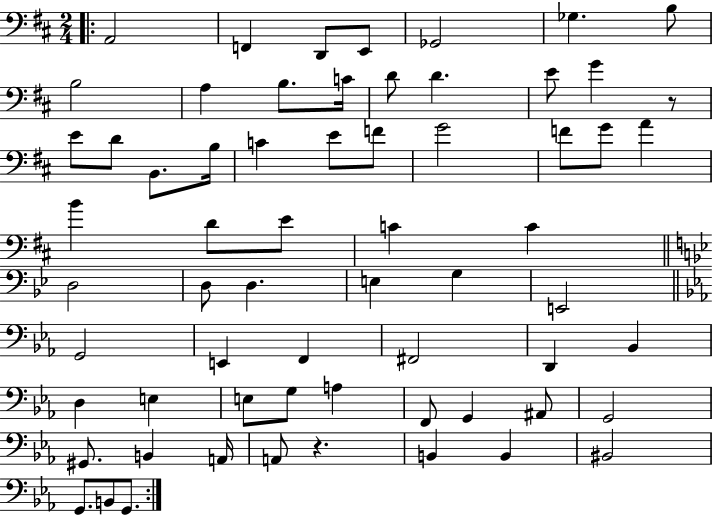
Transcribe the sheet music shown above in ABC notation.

X:1
T:
M:2/4
L:1/8
K:D clef=bass
|: A,,4 | =F,,2 D,, E,, | _G,,4 | _G,3 B, |
B,4 | A,2 B,3/2 =C/2 | D D3 | E G2 z |
E D B,,3/2 B,/2 | =C2 E =F | G4 | =F G A2 |
B2 D E | =C2 =C2 ||
K:Gm clef=bass
D,4 | D, D,3 | =E,2 G,2 | =E,,4 ||
K:Cm clef=bass
G,,4 | =E,,2 F,,2 | ^F,,4 | D,,2 B,,2 |
D,2 =E,2 | =E, G, =A,2 | F,, G,,2 ^A,, | G,,4 |
^G,,3/2 =B,,2 =A,,/2 | =A,, z3 | =B,,2 =B,,2 | ^B,,4 |
G,,3/2 =B,, G,,3/2 :|